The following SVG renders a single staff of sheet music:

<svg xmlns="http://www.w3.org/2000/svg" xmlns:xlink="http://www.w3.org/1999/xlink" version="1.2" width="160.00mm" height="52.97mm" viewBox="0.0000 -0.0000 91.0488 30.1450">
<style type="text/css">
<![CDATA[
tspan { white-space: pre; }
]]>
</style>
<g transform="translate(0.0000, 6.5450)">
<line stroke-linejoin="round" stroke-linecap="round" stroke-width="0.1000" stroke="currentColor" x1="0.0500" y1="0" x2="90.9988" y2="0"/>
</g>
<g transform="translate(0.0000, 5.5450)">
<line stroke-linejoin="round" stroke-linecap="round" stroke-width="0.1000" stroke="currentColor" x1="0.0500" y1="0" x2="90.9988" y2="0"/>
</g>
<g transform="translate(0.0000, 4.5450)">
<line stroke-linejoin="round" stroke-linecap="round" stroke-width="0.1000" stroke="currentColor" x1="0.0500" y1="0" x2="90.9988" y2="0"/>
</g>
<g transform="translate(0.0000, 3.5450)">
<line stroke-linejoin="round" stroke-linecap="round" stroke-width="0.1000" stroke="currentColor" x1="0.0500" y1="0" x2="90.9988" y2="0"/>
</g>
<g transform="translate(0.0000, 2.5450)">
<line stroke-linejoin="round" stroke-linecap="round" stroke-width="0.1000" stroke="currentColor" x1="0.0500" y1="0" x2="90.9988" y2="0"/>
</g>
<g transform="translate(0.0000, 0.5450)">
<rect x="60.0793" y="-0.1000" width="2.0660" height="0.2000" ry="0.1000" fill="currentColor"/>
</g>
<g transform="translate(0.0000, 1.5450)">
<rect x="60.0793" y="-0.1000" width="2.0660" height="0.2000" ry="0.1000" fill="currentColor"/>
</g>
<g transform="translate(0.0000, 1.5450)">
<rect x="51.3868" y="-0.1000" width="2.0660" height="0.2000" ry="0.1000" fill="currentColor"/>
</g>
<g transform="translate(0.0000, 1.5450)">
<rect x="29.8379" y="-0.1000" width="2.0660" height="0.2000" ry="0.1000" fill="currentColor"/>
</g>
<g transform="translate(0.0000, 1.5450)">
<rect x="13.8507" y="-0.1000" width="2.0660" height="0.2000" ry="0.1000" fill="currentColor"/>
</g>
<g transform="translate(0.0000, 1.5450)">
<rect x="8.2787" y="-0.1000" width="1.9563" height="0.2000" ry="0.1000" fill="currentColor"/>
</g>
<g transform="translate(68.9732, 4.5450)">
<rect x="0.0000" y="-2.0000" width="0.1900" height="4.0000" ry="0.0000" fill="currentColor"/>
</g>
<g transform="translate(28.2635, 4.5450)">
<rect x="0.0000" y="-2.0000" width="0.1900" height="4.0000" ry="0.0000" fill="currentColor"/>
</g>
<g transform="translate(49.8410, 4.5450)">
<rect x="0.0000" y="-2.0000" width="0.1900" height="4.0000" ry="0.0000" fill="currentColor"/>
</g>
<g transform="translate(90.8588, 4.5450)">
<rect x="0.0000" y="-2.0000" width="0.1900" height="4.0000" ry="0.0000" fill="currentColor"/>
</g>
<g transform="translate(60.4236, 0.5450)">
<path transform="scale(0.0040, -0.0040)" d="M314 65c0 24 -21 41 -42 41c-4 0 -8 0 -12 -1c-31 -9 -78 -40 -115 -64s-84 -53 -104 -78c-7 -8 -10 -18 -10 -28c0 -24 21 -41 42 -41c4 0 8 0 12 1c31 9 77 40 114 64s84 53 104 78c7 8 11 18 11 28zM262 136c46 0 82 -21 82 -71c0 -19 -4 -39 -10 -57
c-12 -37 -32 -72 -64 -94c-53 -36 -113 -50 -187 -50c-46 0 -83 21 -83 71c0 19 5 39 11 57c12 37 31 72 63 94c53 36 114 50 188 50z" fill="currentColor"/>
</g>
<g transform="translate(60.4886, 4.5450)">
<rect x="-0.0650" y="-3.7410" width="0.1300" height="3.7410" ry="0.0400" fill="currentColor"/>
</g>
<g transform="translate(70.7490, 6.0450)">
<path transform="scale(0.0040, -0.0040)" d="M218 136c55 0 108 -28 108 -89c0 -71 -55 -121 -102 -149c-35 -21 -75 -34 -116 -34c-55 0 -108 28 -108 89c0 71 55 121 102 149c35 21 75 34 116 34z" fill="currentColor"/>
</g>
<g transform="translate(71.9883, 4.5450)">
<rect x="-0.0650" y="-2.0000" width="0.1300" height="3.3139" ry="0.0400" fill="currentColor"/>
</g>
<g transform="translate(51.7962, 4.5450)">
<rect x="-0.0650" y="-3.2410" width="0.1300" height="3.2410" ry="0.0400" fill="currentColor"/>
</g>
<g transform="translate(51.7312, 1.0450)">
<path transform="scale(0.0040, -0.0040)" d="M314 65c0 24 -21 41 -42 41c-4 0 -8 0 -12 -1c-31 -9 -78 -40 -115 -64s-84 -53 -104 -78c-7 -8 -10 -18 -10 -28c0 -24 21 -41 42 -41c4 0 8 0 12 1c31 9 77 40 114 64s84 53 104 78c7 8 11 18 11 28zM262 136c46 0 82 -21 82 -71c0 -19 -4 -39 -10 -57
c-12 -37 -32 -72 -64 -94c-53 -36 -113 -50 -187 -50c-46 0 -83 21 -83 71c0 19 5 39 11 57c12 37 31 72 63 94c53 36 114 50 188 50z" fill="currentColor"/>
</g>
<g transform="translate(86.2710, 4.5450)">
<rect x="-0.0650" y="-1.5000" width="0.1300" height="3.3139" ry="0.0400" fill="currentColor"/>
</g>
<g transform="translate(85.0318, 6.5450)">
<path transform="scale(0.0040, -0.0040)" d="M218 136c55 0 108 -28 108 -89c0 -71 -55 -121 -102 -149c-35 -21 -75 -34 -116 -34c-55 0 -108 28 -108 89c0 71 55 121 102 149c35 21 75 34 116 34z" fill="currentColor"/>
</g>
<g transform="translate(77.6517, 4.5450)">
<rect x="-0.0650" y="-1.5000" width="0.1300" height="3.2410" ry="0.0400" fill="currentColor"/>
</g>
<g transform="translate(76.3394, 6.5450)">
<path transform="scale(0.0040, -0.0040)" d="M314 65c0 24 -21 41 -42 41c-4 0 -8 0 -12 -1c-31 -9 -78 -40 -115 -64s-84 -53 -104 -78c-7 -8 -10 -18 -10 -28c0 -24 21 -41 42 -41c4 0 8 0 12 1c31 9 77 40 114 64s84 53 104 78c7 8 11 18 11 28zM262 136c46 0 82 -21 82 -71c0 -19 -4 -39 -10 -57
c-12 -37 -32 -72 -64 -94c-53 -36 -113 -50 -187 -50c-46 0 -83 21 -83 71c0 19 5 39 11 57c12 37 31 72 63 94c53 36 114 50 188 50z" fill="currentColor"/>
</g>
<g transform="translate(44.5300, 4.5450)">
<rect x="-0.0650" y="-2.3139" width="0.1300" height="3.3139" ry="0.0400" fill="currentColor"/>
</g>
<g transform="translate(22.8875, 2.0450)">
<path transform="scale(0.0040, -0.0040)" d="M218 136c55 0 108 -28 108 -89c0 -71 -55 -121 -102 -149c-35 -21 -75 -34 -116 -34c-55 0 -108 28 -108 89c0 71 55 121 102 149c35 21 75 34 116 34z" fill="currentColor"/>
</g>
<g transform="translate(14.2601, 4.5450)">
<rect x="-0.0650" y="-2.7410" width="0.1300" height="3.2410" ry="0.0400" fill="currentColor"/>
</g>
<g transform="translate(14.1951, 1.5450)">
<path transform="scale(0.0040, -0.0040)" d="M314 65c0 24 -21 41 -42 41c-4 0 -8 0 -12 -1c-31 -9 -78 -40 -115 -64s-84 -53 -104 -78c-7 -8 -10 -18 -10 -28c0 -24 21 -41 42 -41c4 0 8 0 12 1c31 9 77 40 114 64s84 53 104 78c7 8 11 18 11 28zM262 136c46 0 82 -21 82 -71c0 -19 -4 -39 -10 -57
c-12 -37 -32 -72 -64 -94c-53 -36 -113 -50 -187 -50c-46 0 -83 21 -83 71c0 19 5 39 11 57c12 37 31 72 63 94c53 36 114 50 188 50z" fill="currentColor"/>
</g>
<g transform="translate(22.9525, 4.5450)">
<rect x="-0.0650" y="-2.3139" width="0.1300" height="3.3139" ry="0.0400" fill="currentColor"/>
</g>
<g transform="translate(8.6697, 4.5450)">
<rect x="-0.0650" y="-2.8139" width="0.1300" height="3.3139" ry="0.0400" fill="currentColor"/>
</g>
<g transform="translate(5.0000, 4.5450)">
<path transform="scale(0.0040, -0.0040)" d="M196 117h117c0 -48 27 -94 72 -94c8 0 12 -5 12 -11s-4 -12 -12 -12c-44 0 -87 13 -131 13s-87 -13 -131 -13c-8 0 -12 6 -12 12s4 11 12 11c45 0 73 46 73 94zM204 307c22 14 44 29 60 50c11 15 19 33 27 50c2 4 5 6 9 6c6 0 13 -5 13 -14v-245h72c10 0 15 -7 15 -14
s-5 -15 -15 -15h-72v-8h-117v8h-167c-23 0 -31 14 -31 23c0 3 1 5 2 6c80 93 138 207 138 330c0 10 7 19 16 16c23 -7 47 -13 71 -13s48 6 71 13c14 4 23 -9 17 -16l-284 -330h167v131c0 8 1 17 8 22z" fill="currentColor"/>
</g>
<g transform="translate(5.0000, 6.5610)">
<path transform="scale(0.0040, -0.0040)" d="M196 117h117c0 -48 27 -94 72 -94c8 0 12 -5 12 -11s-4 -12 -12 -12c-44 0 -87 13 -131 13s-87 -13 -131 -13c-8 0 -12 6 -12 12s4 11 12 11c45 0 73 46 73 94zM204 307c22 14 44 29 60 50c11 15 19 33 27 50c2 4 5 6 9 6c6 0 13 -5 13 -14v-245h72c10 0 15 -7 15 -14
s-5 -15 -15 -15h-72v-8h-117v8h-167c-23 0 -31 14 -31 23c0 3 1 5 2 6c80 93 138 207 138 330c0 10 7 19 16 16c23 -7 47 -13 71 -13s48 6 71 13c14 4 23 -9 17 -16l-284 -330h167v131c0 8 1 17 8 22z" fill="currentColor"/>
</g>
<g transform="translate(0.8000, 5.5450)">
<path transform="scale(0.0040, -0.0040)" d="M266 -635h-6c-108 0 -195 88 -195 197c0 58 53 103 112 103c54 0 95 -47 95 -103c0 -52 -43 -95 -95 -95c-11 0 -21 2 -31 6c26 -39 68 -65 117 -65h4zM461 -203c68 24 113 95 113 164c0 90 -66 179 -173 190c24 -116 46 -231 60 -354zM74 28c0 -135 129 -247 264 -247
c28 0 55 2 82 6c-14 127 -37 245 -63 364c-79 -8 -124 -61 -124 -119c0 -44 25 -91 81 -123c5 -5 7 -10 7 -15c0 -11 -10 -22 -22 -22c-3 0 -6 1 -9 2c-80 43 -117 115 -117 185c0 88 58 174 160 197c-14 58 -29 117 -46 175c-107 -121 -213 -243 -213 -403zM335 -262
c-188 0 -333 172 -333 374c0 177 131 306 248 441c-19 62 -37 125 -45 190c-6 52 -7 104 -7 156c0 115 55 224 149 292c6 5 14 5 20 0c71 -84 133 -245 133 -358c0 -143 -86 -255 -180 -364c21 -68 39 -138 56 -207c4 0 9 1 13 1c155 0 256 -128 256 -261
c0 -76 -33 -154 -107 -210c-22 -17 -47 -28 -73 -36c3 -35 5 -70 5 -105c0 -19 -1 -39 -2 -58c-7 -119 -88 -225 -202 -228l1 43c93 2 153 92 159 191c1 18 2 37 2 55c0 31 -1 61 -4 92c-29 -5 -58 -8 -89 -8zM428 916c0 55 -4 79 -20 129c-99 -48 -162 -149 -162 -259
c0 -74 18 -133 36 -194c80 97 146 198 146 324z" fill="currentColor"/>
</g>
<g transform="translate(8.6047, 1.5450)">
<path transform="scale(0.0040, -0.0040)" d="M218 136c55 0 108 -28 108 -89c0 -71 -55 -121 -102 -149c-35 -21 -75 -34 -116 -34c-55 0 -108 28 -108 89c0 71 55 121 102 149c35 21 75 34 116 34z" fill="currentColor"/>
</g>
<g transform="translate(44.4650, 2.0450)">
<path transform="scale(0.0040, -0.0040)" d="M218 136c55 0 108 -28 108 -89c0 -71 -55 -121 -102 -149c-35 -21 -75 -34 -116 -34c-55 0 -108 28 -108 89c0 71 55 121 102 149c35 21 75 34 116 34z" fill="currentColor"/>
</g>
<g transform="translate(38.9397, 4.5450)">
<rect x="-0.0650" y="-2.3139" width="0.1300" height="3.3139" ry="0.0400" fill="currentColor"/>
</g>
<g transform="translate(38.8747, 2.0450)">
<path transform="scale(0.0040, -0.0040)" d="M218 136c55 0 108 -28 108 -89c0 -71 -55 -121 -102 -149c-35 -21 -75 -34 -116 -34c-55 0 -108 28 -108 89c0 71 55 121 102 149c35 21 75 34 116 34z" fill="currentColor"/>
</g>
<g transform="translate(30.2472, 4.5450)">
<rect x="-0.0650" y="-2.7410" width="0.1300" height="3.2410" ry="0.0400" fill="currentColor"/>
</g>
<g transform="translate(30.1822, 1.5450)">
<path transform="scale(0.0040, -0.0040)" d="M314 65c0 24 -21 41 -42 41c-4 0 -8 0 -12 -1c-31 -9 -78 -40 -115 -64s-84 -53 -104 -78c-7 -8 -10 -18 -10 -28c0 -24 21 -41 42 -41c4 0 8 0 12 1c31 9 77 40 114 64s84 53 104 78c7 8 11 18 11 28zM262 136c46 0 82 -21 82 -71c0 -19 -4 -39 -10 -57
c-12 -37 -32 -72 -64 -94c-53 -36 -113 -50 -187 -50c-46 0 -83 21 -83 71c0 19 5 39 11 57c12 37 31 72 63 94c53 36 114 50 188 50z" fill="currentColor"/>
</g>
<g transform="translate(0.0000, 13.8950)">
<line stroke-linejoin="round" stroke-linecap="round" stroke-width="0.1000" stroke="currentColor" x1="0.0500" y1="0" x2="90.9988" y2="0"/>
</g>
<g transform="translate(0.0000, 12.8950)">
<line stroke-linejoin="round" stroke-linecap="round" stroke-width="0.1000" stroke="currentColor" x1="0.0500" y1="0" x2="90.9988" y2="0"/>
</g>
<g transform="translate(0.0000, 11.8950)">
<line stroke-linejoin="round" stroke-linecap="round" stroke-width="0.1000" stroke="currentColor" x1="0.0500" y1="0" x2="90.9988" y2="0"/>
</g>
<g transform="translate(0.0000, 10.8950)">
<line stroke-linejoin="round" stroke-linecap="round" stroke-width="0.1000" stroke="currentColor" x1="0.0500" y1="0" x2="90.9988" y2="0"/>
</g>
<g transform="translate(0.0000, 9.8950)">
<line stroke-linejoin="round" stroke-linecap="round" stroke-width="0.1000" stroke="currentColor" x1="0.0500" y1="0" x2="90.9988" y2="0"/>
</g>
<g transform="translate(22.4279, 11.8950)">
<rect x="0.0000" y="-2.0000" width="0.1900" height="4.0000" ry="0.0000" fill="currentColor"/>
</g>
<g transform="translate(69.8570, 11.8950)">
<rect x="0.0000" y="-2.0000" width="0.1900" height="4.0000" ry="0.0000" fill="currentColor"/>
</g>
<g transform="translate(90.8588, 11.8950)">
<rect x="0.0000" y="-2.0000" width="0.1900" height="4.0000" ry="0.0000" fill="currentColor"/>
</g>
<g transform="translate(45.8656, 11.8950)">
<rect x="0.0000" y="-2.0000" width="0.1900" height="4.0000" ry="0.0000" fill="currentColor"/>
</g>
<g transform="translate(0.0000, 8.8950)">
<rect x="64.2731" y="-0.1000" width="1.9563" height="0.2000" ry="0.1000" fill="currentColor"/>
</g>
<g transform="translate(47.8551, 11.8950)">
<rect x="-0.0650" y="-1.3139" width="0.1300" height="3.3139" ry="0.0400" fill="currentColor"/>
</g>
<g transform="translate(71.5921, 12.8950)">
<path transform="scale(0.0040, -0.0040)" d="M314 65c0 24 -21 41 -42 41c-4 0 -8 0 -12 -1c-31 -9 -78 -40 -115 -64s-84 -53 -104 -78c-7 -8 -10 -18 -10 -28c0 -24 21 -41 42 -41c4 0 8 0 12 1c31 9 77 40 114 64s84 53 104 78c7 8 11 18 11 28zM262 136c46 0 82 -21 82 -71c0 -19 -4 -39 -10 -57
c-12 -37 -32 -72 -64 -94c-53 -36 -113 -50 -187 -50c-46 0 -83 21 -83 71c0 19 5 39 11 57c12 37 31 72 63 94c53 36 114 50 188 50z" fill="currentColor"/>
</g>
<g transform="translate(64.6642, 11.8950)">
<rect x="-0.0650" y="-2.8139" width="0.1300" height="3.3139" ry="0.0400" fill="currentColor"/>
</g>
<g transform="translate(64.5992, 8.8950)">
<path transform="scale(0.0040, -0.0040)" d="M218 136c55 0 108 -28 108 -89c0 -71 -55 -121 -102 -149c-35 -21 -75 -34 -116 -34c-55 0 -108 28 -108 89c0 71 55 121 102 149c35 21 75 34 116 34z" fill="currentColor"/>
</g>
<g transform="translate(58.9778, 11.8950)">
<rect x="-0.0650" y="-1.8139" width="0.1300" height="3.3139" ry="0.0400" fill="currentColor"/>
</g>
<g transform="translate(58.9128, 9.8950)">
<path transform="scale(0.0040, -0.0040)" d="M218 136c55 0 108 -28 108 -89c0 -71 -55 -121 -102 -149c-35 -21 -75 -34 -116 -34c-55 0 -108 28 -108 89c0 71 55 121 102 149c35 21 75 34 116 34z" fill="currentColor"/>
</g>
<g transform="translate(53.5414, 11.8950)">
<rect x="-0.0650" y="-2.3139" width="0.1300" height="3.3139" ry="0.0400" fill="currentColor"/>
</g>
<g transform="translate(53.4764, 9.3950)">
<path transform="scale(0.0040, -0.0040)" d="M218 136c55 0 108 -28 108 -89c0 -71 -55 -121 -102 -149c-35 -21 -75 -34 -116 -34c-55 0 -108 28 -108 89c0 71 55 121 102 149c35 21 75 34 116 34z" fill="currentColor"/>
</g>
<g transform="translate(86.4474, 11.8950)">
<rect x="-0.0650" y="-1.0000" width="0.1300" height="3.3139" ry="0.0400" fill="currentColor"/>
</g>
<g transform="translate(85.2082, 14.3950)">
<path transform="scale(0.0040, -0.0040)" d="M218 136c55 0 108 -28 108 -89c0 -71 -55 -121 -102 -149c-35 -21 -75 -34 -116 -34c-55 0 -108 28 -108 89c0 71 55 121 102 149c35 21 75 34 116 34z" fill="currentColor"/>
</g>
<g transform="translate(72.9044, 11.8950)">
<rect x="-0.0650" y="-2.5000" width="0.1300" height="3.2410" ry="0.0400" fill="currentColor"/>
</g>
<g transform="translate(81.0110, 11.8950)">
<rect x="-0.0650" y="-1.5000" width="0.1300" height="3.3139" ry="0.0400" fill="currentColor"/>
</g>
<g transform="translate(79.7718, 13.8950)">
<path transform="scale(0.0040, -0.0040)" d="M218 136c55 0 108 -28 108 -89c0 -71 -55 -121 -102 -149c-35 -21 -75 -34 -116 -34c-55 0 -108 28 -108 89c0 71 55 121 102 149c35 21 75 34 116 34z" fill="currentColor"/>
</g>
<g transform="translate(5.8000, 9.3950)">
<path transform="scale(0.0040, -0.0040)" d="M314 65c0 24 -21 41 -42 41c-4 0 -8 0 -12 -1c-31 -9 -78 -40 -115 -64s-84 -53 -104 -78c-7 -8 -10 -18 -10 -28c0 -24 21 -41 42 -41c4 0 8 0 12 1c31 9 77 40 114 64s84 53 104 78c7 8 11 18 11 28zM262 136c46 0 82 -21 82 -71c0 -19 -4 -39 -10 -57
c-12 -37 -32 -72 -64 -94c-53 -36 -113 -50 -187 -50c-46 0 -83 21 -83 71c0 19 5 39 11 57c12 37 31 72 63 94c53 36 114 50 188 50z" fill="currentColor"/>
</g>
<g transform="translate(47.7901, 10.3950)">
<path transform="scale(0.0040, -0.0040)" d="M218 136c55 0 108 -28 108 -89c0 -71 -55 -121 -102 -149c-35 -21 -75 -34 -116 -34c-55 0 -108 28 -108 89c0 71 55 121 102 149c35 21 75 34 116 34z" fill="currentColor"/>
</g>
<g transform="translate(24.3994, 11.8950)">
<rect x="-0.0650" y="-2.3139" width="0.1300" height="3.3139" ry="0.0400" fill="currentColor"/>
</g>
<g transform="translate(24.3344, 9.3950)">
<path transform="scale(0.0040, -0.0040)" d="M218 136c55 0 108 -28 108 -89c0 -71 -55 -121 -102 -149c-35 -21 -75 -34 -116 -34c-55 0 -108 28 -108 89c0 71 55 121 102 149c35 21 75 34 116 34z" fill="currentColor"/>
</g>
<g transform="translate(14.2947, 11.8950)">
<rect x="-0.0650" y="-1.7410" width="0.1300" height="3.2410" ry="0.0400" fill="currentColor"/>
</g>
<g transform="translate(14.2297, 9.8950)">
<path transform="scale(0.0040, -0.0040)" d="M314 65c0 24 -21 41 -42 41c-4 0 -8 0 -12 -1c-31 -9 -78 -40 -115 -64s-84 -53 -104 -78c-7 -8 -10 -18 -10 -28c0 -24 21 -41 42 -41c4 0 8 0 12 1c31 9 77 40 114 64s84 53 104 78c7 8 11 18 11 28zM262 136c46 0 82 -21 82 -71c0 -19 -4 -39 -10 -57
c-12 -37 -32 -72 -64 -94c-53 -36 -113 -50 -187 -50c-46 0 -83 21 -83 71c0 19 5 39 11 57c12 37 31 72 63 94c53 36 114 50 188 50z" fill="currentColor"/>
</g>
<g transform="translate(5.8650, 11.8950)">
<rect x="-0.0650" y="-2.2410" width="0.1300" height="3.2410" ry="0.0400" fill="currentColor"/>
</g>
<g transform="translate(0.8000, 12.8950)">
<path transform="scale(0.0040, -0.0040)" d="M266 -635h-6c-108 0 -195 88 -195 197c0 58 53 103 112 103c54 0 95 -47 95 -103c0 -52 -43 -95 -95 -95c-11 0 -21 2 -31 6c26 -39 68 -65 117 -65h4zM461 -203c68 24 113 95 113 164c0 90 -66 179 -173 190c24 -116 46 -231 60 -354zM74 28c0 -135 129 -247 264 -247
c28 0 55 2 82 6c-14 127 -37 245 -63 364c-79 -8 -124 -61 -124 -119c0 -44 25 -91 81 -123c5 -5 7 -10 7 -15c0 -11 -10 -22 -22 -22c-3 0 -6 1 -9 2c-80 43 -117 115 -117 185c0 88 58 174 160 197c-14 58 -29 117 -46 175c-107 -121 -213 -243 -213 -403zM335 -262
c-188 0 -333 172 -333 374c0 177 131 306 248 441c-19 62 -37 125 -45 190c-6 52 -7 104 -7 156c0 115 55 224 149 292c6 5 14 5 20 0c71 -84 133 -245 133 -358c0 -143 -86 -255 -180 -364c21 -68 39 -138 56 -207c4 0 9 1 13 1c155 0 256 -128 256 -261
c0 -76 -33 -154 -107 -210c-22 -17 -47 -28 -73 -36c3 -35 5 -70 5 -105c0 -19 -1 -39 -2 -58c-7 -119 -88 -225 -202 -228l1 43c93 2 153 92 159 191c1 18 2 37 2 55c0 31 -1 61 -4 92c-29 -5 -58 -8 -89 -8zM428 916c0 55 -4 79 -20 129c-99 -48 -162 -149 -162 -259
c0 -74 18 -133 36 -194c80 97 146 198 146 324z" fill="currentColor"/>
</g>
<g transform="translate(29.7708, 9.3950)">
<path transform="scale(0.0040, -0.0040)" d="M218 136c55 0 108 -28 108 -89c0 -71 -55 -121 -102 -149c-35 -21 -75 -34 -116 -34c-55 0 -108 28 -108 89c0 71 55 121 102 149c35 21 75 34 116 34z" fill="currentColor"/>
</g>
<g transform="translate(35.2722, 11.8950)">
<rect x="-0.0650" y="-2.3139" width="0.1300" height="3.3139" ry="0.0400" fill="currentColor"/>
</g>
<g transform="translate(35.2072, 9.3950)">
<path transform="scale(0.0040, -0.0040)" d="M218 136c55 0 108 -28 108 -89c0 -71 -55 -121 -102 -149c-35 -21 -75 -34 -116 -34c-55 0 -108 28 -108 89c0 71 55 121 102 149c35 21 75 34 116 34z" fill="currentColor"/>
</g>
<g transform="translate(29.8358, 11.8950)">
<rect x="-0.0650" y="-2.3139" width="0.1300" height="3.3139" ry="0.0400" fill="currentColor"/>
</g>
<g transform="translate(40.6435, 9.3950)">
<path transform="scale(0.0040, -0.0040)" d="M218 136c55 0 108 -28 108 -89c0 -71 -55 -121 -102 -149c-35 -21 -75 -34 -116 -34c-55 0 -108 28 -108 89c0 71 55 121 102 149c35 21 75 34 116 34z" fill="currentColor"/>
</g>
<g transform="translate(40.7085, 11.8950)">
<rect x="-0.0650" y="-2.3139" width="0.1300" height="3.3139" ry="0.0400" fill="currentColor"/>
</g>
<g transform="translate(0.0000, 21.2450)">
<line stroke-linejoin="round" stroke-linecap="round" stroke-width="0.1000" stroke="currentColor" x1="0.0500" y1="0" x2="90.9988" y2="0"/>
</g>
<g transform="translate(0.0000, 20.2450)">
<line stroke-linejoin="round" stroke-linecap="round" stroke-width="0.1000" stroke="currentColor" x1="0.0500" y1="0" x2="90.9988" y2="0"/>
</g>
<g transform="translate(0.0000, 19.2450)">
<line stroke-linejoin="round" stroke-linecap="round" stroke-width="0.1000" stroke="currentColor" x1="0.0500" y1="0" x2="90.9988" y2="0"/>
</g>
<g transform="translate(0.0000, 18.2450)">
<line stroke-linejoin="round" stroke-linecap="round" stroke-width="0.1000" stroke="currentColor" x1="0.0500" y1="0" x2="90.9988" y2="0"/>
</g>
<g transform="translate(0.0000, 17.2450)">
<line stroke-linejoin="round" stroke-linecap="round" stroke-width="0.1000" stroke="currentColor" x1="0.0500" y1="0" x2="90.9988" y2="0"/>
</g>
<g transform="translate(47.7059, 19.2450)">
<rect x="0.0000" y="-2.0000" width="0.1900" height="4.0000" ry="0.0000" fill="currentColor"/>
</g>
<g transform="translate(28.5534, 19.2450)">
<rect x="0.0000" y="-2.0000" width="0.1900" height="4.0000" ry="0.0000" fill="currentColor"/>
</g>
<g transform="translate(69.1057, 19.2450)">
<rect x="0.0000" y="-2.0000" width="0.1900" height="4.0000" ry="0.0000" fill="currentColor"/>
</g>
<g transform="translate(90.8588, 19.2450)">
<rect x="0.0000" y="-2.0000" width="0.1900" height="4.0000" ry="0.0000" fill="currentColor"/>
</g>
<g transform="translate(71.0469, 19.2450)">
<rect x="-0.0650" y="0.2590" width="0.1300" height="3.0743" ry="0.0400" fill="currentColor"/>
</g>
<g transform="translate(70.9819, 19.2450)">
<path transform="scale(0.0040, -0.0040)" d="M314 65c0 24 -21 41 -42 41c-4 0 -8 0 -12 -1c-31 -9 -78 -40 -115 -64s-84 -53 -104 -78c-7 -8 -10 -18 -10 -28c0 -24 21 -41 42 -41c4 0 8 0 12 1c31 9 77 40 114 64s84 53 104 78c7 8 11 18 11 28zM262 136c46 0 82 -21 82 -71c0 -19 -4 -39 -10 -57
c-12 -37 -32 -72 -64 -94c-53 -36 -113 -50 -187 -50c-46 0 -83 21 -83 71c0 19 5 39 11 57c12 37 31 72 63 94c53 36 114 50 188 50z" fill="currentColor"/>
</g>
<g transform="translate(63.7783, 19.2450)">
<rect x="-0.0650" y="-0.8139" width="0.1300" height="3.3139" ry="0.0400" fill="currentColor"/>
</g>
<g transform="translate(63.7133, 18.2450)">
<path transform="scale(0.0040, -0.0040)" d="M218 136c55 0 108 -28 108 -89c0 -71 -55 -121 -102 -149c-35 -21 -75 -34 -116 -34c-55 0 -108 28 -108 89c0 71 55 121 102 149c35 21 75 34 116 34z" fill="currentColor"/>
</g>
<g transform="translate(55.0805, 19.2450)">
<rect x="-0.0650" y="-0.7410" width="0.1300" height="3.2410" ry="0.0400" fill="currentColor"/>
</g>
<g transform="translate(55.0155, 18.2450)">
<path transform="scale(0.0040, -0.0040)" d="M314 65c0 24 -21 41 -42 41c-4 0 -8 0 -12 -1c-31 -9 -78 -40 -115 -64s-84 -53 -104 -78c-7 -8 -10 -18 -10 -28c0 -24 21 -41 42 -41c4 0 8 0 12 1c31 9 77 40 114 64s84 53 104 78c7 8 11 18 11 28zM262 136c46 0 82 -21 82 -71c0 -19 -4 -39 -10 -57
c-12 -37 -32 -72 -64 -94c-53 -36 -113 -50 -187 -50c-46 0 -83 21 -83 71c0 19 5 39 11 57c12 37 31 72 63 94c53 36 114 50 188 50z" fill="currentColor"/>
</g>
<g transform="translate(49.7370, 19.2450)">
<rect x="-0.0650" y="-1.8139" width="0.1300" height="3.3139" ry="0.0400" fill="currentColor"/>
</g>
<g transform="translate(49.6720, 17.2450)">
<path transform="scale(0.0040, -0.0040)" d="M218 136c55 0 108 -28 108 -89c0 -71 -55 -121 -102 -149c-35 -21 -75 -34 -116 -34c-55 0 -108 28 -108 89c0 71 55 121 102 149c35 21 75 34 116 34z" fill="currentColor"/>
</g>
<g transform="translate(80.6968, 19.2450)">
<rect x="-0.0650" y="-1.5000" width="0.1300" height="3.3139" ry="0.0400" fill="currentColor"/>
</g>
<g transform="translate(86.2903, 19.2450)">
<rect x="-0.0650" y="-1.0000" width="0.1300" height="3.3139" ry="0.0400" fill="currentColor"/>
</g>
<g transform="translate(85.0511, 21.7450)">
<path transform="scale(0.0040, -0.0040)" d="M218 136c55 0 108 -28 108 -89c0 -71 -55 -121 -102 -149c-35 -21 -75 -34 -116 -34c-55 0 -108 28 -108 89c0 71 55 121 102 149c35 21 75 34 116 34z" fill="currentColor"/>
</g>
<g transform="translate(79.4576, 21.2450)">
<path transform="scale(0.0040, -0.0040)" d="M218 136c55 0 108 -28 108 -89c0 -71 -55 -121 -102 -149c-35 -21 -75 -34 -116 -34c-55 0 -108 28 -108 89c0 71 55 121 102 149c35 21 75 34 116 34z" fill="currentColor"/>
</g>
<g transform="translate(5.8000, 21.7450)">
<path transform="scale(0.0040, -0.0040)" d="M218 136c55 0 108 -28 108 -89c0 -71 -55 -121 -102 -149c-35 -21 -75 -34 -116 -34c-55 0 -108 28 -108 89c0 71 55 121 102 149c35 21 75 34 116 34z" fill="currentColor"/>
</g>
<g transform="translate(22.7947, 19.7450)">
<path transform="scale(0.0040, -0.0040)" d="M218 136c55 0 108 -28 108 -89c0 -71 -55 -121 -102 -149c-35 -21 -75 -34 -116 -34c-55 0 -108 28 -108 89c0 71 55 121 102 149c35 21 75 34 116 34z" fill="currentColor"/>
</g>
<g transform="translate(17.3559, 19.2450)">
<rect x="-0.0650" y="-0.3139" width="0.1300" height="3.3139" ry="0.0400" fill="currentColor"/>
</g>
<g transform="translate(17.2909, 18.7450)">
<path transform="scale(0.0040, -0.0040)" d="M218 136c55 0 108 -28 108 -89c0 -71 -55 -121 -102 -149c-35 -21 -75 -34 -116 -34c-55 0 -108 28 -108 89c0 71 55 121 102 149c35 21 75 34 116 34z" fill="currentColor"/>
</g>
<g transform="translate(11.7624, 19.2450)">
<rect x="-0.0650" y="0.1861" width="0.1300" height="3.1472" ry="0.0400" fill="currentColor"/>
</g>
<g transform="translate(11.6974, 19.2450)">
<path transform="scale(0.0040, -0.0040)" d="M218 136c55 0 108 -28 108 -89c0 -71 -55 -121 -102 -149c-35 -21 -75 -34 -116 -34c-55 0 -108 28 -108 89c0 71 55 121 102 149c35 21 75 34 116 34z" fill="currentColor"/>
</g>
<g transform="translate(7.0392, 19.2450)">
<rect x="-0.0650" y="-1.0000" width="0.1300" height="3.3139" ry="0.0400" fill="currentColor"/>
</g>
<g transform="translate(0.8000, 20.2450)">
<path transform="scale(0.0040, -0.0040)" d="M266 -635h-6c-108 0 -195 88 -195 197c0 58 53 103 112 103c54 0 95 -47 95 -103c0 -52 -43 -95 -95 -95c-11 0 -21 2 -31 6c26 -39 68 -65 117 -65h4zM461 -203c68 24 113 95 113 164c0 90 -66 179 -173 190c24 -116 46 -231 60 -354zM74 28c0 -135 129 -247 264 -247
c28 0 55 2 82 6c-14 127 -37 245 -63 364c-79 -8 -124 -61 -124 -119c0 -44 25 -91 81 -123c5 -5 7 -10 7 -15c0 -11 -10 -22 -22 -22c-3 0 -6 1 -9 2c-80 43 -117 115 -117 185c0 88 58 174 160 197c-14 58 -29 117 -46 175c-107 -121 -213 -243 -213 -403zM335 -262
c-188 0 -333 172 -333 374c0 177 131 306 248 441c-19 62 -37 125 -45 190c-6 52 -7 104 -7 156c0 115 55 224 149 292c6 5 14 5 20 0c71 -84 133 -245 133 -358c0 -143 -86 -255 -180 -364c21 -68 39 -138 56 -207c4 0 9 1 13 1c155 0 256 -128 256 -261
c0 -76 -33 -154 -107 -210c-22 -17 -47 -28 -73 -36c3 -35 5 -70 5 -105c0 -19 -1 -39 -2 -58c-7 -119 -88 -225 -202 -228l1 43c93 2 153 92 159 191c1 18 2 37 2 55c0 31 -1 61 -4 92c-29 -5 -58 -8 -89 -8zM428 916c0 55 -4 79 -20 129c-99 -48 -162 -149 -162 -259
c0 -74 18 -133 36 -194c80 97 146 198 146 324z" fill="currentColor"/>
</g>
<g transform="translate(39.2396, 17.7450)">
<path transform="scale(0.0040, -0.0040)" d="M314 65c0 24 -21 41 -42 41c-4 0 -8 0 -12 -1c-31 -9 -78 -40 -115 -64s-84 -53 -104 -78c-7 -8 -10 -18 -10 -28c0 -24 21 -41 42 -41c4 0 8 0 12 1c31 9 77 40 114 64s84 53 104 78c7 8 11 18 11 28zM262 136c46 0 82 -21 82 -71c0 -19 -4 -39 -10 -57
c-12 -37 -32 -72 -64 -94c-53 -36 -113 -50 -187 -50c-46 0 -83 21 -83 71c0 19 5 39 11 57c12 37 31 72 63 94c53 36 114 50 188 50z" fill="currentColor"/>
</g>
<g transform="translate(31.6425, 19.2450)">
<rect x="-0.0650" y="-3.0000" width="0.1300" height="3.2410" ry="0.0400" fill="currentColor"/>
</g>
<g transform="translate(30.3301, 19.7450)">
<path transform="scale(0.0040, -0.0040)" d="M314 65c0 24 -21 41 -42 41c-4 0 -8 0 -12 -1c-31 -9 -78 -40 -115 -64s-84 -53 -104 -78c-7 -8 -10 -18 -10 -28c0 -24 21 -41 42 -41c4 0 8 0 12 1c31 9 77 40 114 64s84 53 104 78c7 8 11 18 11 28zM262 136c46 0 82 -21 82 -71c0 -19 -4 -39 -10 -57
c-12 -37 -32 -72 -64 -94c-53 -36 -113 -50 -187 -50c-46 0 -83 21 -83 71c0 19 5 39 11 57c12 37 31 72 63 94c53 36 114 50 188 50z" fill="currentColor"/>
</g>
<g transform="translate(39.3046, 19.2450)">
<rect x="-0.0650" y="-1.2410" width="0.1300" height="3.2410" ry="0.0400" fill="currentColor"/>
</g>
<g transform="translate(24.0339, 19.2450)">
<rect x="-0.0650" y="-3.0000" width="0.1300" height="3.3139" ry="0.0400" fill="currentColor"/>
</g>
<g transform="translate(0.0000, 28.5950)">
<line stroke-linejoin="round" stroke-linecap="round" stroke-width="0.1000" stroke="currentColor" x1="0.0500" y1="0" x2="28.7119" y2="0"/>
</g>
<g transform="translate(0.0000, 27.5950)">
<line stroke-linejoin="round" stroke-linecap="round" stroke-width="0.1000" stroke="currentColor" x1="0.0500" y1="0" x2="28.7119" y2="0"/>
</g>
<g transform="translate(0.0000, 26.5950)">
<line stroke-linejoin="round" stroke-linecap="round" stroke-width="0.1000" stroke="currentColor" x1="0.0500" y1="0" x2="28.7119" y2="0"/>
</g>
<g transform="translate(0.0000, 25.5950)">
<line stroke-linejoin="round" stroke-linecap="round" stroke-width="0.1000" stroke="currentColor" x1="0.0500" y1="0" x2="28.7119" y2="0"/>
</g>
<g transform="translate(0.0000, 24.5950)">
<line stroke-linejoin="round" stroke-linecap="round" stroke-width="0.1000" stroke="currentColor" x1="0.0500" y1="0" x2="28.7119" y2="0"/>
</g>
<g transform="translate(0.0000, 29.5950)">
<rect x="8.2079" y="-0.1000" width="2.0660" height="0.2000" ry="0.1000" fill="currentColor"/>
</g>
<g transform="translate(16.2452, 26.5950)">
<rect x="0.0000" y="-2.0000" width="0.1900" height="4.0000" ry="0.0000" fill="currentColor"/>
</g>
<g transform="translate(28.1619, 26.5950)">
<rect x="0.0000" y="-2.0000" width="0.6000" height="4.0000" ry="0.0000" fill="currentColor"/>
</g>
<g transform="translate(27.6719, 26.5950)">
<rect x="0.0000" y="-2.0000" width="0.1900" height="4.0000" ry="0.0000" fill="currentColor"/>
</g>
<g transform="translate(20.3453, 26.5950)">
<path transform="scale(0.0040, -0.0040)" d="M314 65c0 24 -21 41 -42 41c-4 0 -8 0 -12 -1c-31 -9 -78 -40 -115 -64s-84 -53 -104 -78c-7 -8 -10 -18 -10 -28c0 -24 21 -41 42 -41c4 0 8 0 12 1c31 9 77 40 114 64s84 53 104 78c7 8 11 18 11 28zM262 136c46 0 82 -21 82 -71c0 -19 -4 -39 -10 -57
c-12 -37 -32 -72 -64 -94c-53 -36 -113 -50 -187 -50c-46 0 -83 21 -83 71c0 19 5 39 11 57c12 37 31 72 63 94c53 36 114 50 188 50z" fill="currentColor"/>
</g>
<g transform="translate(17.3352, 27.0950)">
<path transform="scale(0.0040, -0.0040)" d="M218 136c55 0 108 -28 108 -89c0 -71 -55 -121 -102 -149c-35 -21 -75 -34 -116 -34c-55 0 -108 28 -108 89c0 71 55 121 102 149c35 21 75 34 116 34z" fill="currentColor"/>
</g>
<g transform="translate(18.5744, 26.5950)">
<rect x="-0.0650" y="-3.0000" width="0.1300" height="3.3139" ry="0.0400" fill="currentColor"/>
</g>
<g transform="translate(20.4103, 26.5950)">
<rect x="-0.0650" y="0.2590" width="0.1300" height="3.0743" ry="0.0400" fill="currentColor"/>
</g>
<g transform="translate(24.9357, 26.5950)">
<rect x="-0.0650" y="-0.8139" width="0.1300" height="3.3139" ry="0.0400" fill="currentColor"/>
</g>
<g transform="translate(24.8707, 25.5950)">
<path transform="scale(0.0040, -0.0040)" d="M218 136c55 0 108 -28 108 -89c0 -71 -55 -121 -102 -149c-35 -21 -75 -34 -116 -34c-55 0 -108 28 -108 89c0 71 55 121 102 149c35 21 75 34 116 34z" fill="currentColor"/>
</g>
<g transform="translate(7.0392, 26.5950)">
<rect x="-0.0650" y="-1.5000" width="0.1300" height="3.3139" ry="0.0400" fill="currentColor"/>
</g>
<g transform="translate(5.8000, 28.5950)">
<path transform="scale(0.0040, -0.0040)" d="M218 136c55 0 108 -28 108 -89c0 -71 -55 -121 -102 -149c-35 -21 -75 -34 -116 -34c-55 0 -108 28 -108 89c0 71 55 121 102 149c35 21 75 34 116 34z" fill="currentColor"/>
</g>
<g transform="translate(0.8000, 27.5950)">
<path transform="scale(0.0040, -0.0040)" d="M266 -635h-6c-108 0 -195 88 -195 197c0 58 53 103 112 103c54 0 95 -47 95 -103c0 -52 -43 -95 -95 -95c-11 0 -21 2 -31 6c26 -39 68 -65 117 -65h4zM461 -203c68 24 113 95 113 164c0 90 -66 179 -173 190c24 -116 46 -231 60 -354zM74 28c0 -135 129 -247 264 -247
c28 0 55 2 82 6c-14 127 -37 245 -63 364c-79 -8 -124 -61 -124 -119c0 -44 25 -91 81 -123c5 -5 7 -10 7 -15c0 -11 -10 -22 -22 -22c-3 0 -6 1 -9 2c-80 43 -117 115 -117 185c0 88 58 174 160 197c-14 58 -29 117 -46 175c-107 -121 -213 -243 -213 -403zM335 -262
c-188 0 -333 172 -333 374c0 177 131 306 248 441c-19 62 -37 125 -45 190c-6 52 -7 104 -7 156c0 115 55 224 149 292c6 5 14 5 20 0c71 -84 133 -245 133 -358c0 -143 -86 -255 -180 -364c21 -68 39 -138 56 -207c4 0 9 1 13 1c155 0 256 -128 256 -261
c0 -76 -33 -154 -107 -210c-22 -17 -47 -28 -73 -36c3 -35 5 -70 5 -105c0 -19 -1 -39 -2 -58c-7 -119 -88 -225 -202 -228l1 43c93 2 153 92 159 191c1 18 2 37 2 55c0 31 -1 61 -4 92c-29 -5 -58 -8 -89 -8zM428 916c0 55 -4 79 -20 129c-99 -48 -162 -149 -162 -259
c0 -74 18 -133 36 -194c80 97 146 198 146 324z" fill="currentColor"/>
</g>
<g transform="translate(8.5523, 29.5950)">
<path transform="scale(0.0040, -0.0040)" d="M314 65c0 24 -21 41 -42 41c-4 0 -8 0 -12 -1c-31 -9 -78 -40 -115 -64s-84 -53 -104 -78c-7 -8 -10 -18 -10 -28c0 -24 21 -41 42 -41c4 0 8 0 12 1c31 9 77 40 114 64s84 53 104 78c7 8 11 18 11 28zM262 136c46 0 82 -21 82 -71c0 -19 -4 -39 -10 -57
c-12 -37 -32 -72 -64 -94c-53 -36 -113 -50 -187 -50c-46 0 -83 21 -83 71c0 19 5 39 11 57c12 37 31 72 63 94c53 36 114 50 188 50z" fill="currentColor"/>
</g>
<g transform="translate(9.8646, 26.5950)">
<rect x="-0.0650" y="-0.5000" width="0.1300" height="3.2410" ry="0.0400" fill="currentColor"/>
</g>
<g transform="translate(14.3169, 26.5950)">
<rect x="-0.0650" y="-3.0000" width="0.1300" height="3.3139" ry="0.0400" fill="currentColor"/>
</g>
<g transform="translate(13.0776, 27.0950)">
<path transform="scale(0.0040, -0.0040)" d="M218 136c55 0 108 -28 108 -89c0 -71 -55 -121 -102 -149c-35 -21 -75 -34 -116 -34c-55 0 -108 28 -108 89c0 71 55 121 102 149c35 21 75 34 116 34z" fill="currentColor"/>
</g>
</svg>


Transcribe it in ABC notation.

X:1
T:
M:4/4
L:1/8
K:C
a2 a4 g2 | a4 g2 g2 | b4 c'4 | F2 E4 E2 |
g4 f4 | g2 g2 g2 g2 | e2 g2 f2 a2 | G4 E2 D2 |
D2 B2 c2 A2 | A4 e4 | f2 d4 d2 | B4 E2 D2 |
E2 C4 A2 | A2 B4 d2 |]